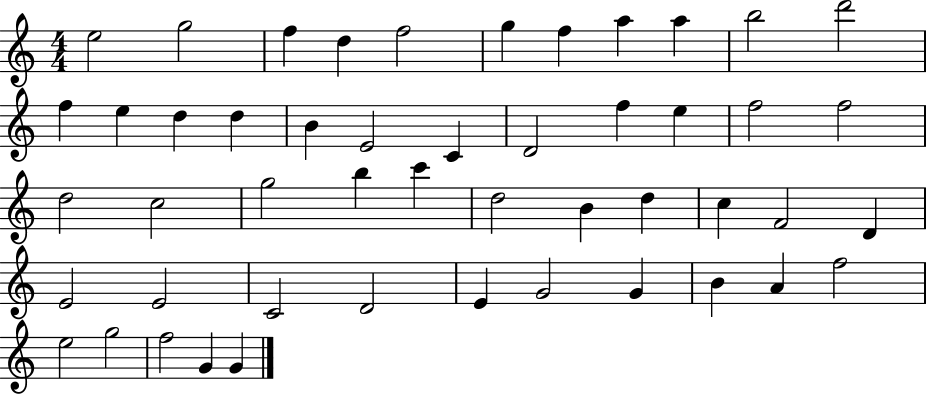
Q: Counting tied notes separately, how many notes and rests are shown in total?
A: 49